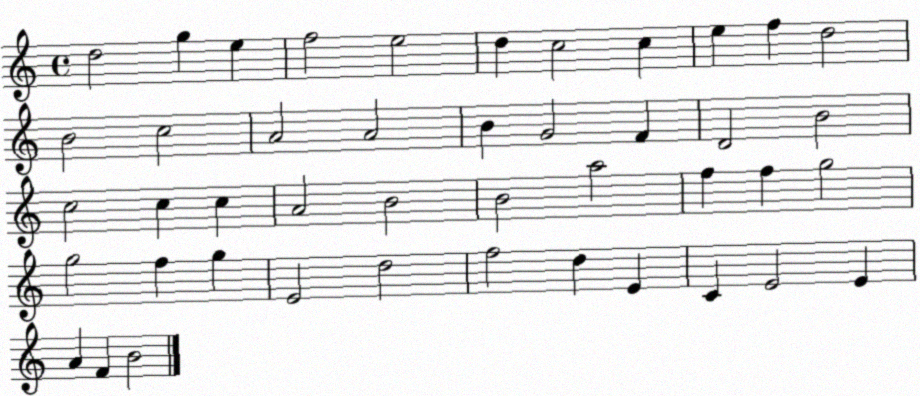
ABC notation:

X:1
T:
M:C
L:1/8
K:C
d4 g2 e2 | f4 e4 | d2 c4 c2 | e2 f2 d4 |
B4 c4 | A4 A4 | B2 G4 F2 | D4 B4 |
c4 c2 c2 | A4 B4 | B4 a4 | f2 f2 g4 |
g4 f2 g2 | E4 d4 | f4 d2 E2 | C2 E4 E2 |
A2 F2 B4 |]